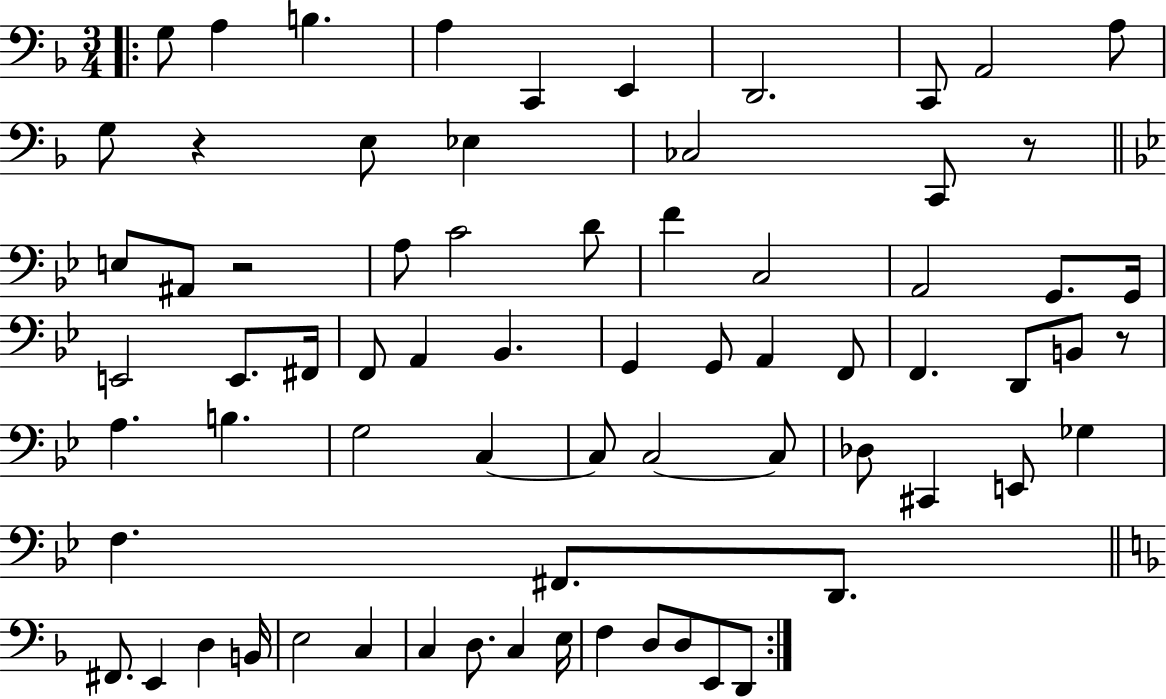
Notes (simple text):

G3/e A3/q B3/q. A3/q C2/q E2/q D2/h. C2/e A2/h A3/e G3/e R/q E3/e Eb3/q Cb3/h C2/e R/e E3/e A#2/e R/h A3/e C4/h D4/e F4/q C3/h A2/h G2/e. G2/s E2/h E2/e. F#2/s F2/e A2/q Bb2/q. G2/q G2/e A2/q F2/e F2/q. D2/e B2/e R/e A3/q. B3/q. G3/h C3/q C3/e C3/h C3/e Db3/e C#2/q E2/e Gb3/q F3/q. F#2/e. D2/e. F#2/e. E2/q D3/q B2/s E3/h C3/q C3/q D3/e. C3/q E3/s F3/q D3/e D3/e E2/e D2/e